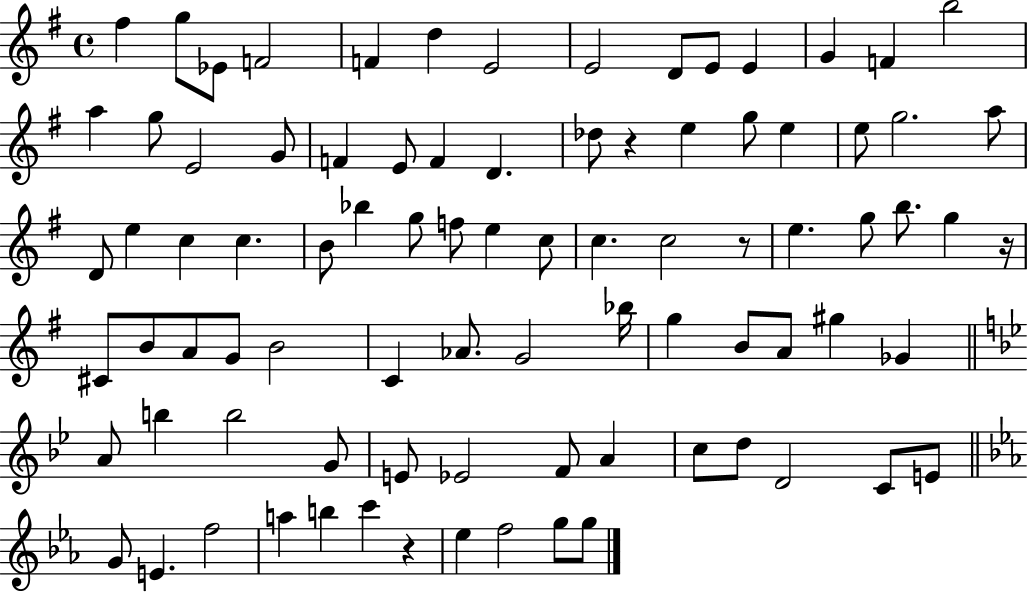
X:1
T:
M:C
L:1/8
K:G
f2 g _E =F4 | =F2 d2 E4 | E4 D E E2 | G2 =F2 b4 |
a2 g E4 G | =F2 E =F2 D3 | _d z2 e2 g e2 | e g6 a |
D e2 c2 c3 | B _b2 g =f e2 c | c3 c4 z | e3 g b3/2 g2 z/2 |
^C B A G B4 | C2 _A3/2 G4 _b/2 | g2 B A ^g2 _G2 ||
K:Bb
A =b2 =b4 G | =E _E4 F A2 | c d D4 C =E ||
K:Eb
G =E3 f4 | =a2 =b2 c'2 z2 | e2 f4 g g |]